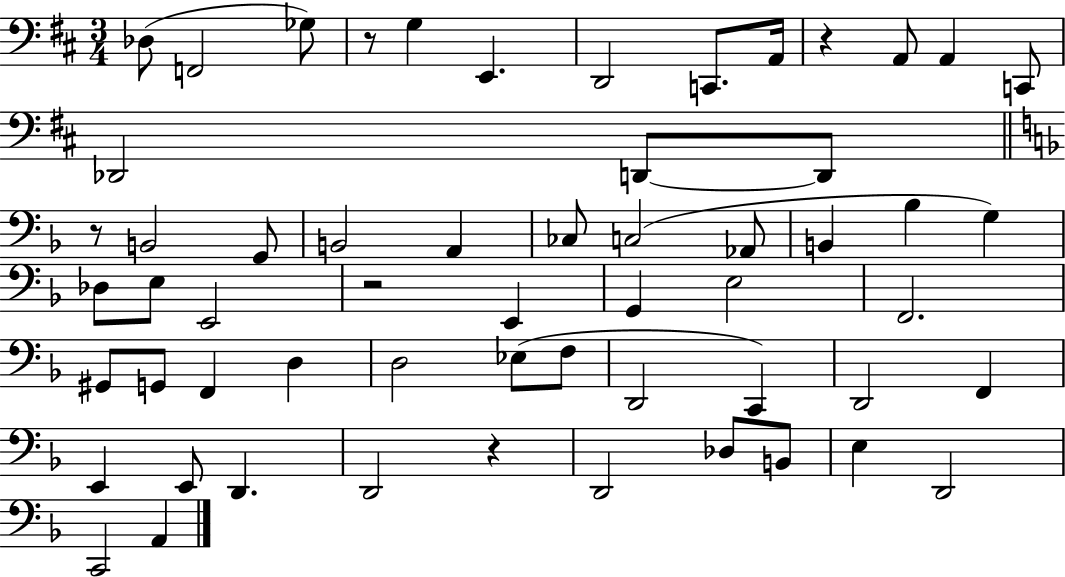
X:1
T:
M:3/4
L:1/8
K:D clef=bass
(_D, =F,,4 _G,) | z G,2 E,,3 | D,,4 =C,,3/2 A,,/2 | z2 A,, A,,2 =C,, |
_D,,4 =D,,- =D,, ||
K:F clef=bass
z =B,,4 G,, | =B,,4 A,,2 | _C, (=C,4 _A,, | =B,,2 _B,2 G,2) |
_D, E, E,,4 | z4 E,,2 | G,,2 E,4 | F,,6 |
^G,, =G,, F,,2 D,2 | D,4 (_E, F, | D,,4 C,,2) | D,,4 F,,2 |
E,,2 E,, D,,3 | D,,4 z2 | D,,4 _D, =B,, | E,2 D,,4 |
C,,4 A,,2 |]